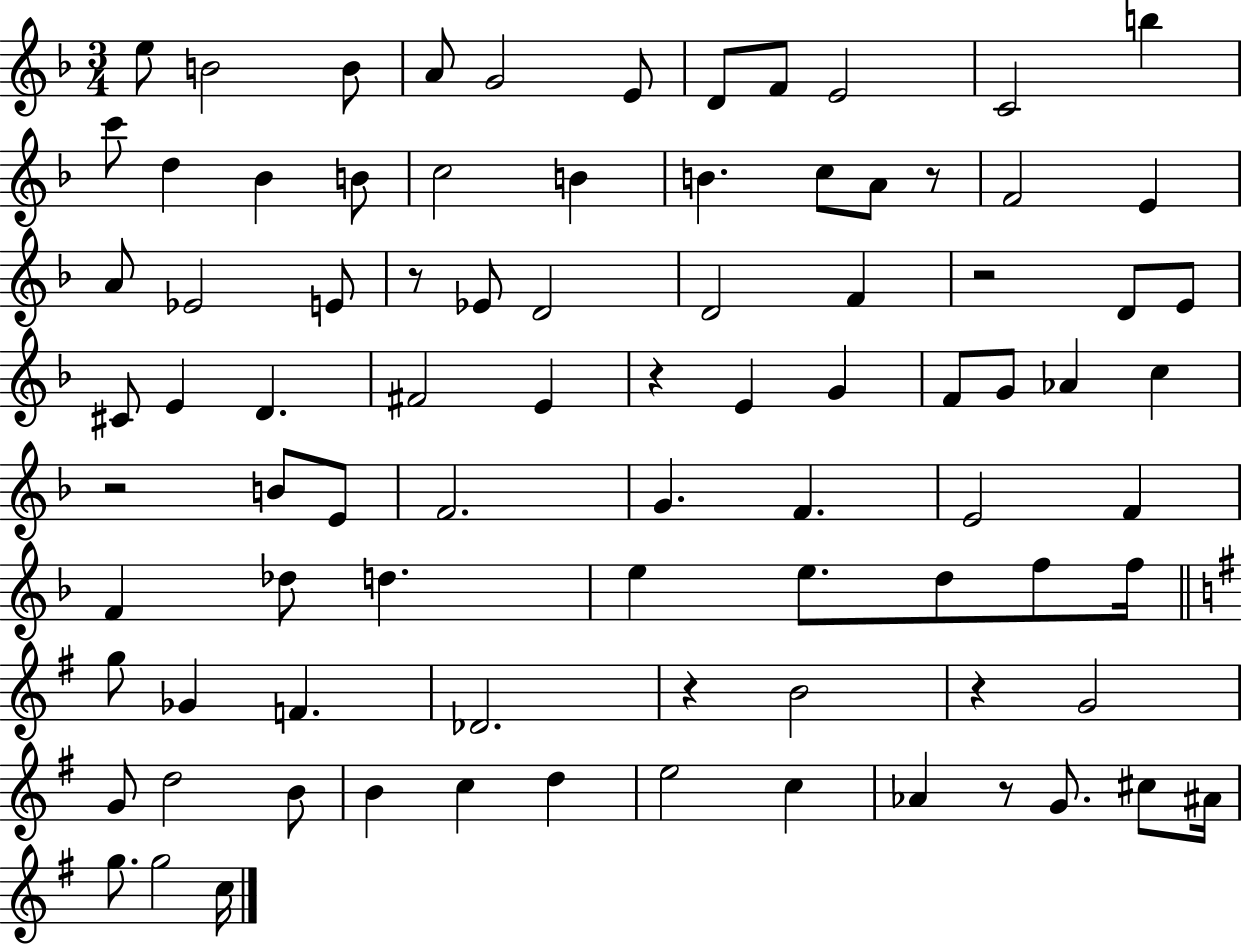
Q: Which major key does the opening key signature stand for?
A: F major